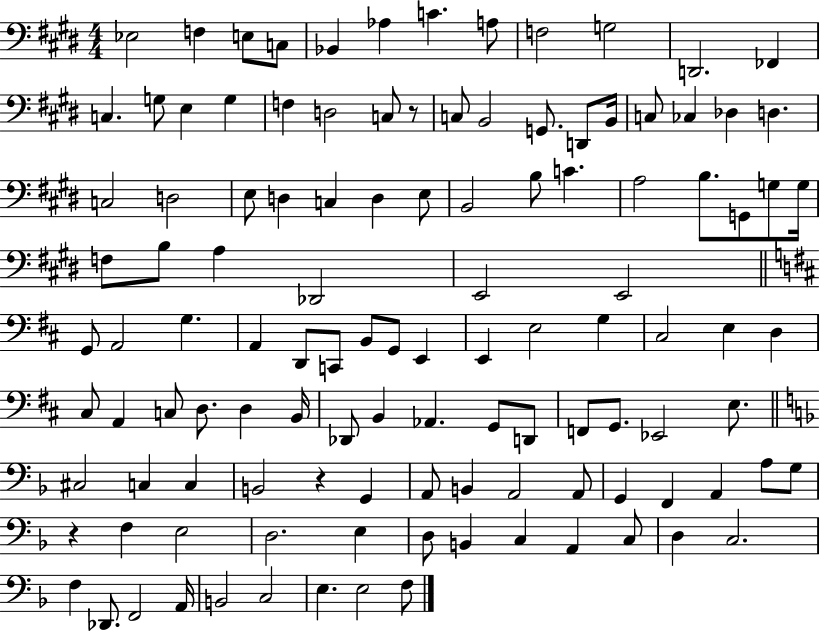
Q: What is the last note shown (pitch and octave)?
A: F3